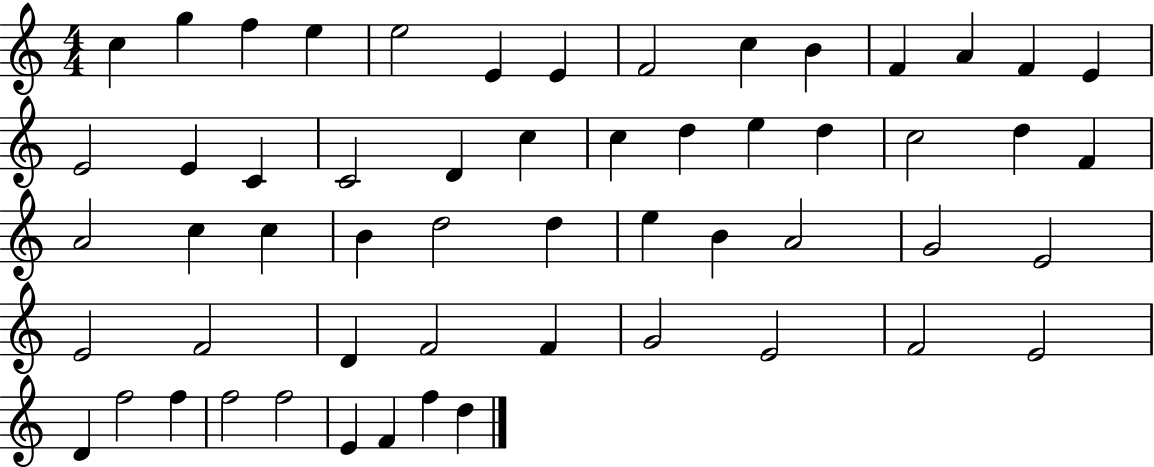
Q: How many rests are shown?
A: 0